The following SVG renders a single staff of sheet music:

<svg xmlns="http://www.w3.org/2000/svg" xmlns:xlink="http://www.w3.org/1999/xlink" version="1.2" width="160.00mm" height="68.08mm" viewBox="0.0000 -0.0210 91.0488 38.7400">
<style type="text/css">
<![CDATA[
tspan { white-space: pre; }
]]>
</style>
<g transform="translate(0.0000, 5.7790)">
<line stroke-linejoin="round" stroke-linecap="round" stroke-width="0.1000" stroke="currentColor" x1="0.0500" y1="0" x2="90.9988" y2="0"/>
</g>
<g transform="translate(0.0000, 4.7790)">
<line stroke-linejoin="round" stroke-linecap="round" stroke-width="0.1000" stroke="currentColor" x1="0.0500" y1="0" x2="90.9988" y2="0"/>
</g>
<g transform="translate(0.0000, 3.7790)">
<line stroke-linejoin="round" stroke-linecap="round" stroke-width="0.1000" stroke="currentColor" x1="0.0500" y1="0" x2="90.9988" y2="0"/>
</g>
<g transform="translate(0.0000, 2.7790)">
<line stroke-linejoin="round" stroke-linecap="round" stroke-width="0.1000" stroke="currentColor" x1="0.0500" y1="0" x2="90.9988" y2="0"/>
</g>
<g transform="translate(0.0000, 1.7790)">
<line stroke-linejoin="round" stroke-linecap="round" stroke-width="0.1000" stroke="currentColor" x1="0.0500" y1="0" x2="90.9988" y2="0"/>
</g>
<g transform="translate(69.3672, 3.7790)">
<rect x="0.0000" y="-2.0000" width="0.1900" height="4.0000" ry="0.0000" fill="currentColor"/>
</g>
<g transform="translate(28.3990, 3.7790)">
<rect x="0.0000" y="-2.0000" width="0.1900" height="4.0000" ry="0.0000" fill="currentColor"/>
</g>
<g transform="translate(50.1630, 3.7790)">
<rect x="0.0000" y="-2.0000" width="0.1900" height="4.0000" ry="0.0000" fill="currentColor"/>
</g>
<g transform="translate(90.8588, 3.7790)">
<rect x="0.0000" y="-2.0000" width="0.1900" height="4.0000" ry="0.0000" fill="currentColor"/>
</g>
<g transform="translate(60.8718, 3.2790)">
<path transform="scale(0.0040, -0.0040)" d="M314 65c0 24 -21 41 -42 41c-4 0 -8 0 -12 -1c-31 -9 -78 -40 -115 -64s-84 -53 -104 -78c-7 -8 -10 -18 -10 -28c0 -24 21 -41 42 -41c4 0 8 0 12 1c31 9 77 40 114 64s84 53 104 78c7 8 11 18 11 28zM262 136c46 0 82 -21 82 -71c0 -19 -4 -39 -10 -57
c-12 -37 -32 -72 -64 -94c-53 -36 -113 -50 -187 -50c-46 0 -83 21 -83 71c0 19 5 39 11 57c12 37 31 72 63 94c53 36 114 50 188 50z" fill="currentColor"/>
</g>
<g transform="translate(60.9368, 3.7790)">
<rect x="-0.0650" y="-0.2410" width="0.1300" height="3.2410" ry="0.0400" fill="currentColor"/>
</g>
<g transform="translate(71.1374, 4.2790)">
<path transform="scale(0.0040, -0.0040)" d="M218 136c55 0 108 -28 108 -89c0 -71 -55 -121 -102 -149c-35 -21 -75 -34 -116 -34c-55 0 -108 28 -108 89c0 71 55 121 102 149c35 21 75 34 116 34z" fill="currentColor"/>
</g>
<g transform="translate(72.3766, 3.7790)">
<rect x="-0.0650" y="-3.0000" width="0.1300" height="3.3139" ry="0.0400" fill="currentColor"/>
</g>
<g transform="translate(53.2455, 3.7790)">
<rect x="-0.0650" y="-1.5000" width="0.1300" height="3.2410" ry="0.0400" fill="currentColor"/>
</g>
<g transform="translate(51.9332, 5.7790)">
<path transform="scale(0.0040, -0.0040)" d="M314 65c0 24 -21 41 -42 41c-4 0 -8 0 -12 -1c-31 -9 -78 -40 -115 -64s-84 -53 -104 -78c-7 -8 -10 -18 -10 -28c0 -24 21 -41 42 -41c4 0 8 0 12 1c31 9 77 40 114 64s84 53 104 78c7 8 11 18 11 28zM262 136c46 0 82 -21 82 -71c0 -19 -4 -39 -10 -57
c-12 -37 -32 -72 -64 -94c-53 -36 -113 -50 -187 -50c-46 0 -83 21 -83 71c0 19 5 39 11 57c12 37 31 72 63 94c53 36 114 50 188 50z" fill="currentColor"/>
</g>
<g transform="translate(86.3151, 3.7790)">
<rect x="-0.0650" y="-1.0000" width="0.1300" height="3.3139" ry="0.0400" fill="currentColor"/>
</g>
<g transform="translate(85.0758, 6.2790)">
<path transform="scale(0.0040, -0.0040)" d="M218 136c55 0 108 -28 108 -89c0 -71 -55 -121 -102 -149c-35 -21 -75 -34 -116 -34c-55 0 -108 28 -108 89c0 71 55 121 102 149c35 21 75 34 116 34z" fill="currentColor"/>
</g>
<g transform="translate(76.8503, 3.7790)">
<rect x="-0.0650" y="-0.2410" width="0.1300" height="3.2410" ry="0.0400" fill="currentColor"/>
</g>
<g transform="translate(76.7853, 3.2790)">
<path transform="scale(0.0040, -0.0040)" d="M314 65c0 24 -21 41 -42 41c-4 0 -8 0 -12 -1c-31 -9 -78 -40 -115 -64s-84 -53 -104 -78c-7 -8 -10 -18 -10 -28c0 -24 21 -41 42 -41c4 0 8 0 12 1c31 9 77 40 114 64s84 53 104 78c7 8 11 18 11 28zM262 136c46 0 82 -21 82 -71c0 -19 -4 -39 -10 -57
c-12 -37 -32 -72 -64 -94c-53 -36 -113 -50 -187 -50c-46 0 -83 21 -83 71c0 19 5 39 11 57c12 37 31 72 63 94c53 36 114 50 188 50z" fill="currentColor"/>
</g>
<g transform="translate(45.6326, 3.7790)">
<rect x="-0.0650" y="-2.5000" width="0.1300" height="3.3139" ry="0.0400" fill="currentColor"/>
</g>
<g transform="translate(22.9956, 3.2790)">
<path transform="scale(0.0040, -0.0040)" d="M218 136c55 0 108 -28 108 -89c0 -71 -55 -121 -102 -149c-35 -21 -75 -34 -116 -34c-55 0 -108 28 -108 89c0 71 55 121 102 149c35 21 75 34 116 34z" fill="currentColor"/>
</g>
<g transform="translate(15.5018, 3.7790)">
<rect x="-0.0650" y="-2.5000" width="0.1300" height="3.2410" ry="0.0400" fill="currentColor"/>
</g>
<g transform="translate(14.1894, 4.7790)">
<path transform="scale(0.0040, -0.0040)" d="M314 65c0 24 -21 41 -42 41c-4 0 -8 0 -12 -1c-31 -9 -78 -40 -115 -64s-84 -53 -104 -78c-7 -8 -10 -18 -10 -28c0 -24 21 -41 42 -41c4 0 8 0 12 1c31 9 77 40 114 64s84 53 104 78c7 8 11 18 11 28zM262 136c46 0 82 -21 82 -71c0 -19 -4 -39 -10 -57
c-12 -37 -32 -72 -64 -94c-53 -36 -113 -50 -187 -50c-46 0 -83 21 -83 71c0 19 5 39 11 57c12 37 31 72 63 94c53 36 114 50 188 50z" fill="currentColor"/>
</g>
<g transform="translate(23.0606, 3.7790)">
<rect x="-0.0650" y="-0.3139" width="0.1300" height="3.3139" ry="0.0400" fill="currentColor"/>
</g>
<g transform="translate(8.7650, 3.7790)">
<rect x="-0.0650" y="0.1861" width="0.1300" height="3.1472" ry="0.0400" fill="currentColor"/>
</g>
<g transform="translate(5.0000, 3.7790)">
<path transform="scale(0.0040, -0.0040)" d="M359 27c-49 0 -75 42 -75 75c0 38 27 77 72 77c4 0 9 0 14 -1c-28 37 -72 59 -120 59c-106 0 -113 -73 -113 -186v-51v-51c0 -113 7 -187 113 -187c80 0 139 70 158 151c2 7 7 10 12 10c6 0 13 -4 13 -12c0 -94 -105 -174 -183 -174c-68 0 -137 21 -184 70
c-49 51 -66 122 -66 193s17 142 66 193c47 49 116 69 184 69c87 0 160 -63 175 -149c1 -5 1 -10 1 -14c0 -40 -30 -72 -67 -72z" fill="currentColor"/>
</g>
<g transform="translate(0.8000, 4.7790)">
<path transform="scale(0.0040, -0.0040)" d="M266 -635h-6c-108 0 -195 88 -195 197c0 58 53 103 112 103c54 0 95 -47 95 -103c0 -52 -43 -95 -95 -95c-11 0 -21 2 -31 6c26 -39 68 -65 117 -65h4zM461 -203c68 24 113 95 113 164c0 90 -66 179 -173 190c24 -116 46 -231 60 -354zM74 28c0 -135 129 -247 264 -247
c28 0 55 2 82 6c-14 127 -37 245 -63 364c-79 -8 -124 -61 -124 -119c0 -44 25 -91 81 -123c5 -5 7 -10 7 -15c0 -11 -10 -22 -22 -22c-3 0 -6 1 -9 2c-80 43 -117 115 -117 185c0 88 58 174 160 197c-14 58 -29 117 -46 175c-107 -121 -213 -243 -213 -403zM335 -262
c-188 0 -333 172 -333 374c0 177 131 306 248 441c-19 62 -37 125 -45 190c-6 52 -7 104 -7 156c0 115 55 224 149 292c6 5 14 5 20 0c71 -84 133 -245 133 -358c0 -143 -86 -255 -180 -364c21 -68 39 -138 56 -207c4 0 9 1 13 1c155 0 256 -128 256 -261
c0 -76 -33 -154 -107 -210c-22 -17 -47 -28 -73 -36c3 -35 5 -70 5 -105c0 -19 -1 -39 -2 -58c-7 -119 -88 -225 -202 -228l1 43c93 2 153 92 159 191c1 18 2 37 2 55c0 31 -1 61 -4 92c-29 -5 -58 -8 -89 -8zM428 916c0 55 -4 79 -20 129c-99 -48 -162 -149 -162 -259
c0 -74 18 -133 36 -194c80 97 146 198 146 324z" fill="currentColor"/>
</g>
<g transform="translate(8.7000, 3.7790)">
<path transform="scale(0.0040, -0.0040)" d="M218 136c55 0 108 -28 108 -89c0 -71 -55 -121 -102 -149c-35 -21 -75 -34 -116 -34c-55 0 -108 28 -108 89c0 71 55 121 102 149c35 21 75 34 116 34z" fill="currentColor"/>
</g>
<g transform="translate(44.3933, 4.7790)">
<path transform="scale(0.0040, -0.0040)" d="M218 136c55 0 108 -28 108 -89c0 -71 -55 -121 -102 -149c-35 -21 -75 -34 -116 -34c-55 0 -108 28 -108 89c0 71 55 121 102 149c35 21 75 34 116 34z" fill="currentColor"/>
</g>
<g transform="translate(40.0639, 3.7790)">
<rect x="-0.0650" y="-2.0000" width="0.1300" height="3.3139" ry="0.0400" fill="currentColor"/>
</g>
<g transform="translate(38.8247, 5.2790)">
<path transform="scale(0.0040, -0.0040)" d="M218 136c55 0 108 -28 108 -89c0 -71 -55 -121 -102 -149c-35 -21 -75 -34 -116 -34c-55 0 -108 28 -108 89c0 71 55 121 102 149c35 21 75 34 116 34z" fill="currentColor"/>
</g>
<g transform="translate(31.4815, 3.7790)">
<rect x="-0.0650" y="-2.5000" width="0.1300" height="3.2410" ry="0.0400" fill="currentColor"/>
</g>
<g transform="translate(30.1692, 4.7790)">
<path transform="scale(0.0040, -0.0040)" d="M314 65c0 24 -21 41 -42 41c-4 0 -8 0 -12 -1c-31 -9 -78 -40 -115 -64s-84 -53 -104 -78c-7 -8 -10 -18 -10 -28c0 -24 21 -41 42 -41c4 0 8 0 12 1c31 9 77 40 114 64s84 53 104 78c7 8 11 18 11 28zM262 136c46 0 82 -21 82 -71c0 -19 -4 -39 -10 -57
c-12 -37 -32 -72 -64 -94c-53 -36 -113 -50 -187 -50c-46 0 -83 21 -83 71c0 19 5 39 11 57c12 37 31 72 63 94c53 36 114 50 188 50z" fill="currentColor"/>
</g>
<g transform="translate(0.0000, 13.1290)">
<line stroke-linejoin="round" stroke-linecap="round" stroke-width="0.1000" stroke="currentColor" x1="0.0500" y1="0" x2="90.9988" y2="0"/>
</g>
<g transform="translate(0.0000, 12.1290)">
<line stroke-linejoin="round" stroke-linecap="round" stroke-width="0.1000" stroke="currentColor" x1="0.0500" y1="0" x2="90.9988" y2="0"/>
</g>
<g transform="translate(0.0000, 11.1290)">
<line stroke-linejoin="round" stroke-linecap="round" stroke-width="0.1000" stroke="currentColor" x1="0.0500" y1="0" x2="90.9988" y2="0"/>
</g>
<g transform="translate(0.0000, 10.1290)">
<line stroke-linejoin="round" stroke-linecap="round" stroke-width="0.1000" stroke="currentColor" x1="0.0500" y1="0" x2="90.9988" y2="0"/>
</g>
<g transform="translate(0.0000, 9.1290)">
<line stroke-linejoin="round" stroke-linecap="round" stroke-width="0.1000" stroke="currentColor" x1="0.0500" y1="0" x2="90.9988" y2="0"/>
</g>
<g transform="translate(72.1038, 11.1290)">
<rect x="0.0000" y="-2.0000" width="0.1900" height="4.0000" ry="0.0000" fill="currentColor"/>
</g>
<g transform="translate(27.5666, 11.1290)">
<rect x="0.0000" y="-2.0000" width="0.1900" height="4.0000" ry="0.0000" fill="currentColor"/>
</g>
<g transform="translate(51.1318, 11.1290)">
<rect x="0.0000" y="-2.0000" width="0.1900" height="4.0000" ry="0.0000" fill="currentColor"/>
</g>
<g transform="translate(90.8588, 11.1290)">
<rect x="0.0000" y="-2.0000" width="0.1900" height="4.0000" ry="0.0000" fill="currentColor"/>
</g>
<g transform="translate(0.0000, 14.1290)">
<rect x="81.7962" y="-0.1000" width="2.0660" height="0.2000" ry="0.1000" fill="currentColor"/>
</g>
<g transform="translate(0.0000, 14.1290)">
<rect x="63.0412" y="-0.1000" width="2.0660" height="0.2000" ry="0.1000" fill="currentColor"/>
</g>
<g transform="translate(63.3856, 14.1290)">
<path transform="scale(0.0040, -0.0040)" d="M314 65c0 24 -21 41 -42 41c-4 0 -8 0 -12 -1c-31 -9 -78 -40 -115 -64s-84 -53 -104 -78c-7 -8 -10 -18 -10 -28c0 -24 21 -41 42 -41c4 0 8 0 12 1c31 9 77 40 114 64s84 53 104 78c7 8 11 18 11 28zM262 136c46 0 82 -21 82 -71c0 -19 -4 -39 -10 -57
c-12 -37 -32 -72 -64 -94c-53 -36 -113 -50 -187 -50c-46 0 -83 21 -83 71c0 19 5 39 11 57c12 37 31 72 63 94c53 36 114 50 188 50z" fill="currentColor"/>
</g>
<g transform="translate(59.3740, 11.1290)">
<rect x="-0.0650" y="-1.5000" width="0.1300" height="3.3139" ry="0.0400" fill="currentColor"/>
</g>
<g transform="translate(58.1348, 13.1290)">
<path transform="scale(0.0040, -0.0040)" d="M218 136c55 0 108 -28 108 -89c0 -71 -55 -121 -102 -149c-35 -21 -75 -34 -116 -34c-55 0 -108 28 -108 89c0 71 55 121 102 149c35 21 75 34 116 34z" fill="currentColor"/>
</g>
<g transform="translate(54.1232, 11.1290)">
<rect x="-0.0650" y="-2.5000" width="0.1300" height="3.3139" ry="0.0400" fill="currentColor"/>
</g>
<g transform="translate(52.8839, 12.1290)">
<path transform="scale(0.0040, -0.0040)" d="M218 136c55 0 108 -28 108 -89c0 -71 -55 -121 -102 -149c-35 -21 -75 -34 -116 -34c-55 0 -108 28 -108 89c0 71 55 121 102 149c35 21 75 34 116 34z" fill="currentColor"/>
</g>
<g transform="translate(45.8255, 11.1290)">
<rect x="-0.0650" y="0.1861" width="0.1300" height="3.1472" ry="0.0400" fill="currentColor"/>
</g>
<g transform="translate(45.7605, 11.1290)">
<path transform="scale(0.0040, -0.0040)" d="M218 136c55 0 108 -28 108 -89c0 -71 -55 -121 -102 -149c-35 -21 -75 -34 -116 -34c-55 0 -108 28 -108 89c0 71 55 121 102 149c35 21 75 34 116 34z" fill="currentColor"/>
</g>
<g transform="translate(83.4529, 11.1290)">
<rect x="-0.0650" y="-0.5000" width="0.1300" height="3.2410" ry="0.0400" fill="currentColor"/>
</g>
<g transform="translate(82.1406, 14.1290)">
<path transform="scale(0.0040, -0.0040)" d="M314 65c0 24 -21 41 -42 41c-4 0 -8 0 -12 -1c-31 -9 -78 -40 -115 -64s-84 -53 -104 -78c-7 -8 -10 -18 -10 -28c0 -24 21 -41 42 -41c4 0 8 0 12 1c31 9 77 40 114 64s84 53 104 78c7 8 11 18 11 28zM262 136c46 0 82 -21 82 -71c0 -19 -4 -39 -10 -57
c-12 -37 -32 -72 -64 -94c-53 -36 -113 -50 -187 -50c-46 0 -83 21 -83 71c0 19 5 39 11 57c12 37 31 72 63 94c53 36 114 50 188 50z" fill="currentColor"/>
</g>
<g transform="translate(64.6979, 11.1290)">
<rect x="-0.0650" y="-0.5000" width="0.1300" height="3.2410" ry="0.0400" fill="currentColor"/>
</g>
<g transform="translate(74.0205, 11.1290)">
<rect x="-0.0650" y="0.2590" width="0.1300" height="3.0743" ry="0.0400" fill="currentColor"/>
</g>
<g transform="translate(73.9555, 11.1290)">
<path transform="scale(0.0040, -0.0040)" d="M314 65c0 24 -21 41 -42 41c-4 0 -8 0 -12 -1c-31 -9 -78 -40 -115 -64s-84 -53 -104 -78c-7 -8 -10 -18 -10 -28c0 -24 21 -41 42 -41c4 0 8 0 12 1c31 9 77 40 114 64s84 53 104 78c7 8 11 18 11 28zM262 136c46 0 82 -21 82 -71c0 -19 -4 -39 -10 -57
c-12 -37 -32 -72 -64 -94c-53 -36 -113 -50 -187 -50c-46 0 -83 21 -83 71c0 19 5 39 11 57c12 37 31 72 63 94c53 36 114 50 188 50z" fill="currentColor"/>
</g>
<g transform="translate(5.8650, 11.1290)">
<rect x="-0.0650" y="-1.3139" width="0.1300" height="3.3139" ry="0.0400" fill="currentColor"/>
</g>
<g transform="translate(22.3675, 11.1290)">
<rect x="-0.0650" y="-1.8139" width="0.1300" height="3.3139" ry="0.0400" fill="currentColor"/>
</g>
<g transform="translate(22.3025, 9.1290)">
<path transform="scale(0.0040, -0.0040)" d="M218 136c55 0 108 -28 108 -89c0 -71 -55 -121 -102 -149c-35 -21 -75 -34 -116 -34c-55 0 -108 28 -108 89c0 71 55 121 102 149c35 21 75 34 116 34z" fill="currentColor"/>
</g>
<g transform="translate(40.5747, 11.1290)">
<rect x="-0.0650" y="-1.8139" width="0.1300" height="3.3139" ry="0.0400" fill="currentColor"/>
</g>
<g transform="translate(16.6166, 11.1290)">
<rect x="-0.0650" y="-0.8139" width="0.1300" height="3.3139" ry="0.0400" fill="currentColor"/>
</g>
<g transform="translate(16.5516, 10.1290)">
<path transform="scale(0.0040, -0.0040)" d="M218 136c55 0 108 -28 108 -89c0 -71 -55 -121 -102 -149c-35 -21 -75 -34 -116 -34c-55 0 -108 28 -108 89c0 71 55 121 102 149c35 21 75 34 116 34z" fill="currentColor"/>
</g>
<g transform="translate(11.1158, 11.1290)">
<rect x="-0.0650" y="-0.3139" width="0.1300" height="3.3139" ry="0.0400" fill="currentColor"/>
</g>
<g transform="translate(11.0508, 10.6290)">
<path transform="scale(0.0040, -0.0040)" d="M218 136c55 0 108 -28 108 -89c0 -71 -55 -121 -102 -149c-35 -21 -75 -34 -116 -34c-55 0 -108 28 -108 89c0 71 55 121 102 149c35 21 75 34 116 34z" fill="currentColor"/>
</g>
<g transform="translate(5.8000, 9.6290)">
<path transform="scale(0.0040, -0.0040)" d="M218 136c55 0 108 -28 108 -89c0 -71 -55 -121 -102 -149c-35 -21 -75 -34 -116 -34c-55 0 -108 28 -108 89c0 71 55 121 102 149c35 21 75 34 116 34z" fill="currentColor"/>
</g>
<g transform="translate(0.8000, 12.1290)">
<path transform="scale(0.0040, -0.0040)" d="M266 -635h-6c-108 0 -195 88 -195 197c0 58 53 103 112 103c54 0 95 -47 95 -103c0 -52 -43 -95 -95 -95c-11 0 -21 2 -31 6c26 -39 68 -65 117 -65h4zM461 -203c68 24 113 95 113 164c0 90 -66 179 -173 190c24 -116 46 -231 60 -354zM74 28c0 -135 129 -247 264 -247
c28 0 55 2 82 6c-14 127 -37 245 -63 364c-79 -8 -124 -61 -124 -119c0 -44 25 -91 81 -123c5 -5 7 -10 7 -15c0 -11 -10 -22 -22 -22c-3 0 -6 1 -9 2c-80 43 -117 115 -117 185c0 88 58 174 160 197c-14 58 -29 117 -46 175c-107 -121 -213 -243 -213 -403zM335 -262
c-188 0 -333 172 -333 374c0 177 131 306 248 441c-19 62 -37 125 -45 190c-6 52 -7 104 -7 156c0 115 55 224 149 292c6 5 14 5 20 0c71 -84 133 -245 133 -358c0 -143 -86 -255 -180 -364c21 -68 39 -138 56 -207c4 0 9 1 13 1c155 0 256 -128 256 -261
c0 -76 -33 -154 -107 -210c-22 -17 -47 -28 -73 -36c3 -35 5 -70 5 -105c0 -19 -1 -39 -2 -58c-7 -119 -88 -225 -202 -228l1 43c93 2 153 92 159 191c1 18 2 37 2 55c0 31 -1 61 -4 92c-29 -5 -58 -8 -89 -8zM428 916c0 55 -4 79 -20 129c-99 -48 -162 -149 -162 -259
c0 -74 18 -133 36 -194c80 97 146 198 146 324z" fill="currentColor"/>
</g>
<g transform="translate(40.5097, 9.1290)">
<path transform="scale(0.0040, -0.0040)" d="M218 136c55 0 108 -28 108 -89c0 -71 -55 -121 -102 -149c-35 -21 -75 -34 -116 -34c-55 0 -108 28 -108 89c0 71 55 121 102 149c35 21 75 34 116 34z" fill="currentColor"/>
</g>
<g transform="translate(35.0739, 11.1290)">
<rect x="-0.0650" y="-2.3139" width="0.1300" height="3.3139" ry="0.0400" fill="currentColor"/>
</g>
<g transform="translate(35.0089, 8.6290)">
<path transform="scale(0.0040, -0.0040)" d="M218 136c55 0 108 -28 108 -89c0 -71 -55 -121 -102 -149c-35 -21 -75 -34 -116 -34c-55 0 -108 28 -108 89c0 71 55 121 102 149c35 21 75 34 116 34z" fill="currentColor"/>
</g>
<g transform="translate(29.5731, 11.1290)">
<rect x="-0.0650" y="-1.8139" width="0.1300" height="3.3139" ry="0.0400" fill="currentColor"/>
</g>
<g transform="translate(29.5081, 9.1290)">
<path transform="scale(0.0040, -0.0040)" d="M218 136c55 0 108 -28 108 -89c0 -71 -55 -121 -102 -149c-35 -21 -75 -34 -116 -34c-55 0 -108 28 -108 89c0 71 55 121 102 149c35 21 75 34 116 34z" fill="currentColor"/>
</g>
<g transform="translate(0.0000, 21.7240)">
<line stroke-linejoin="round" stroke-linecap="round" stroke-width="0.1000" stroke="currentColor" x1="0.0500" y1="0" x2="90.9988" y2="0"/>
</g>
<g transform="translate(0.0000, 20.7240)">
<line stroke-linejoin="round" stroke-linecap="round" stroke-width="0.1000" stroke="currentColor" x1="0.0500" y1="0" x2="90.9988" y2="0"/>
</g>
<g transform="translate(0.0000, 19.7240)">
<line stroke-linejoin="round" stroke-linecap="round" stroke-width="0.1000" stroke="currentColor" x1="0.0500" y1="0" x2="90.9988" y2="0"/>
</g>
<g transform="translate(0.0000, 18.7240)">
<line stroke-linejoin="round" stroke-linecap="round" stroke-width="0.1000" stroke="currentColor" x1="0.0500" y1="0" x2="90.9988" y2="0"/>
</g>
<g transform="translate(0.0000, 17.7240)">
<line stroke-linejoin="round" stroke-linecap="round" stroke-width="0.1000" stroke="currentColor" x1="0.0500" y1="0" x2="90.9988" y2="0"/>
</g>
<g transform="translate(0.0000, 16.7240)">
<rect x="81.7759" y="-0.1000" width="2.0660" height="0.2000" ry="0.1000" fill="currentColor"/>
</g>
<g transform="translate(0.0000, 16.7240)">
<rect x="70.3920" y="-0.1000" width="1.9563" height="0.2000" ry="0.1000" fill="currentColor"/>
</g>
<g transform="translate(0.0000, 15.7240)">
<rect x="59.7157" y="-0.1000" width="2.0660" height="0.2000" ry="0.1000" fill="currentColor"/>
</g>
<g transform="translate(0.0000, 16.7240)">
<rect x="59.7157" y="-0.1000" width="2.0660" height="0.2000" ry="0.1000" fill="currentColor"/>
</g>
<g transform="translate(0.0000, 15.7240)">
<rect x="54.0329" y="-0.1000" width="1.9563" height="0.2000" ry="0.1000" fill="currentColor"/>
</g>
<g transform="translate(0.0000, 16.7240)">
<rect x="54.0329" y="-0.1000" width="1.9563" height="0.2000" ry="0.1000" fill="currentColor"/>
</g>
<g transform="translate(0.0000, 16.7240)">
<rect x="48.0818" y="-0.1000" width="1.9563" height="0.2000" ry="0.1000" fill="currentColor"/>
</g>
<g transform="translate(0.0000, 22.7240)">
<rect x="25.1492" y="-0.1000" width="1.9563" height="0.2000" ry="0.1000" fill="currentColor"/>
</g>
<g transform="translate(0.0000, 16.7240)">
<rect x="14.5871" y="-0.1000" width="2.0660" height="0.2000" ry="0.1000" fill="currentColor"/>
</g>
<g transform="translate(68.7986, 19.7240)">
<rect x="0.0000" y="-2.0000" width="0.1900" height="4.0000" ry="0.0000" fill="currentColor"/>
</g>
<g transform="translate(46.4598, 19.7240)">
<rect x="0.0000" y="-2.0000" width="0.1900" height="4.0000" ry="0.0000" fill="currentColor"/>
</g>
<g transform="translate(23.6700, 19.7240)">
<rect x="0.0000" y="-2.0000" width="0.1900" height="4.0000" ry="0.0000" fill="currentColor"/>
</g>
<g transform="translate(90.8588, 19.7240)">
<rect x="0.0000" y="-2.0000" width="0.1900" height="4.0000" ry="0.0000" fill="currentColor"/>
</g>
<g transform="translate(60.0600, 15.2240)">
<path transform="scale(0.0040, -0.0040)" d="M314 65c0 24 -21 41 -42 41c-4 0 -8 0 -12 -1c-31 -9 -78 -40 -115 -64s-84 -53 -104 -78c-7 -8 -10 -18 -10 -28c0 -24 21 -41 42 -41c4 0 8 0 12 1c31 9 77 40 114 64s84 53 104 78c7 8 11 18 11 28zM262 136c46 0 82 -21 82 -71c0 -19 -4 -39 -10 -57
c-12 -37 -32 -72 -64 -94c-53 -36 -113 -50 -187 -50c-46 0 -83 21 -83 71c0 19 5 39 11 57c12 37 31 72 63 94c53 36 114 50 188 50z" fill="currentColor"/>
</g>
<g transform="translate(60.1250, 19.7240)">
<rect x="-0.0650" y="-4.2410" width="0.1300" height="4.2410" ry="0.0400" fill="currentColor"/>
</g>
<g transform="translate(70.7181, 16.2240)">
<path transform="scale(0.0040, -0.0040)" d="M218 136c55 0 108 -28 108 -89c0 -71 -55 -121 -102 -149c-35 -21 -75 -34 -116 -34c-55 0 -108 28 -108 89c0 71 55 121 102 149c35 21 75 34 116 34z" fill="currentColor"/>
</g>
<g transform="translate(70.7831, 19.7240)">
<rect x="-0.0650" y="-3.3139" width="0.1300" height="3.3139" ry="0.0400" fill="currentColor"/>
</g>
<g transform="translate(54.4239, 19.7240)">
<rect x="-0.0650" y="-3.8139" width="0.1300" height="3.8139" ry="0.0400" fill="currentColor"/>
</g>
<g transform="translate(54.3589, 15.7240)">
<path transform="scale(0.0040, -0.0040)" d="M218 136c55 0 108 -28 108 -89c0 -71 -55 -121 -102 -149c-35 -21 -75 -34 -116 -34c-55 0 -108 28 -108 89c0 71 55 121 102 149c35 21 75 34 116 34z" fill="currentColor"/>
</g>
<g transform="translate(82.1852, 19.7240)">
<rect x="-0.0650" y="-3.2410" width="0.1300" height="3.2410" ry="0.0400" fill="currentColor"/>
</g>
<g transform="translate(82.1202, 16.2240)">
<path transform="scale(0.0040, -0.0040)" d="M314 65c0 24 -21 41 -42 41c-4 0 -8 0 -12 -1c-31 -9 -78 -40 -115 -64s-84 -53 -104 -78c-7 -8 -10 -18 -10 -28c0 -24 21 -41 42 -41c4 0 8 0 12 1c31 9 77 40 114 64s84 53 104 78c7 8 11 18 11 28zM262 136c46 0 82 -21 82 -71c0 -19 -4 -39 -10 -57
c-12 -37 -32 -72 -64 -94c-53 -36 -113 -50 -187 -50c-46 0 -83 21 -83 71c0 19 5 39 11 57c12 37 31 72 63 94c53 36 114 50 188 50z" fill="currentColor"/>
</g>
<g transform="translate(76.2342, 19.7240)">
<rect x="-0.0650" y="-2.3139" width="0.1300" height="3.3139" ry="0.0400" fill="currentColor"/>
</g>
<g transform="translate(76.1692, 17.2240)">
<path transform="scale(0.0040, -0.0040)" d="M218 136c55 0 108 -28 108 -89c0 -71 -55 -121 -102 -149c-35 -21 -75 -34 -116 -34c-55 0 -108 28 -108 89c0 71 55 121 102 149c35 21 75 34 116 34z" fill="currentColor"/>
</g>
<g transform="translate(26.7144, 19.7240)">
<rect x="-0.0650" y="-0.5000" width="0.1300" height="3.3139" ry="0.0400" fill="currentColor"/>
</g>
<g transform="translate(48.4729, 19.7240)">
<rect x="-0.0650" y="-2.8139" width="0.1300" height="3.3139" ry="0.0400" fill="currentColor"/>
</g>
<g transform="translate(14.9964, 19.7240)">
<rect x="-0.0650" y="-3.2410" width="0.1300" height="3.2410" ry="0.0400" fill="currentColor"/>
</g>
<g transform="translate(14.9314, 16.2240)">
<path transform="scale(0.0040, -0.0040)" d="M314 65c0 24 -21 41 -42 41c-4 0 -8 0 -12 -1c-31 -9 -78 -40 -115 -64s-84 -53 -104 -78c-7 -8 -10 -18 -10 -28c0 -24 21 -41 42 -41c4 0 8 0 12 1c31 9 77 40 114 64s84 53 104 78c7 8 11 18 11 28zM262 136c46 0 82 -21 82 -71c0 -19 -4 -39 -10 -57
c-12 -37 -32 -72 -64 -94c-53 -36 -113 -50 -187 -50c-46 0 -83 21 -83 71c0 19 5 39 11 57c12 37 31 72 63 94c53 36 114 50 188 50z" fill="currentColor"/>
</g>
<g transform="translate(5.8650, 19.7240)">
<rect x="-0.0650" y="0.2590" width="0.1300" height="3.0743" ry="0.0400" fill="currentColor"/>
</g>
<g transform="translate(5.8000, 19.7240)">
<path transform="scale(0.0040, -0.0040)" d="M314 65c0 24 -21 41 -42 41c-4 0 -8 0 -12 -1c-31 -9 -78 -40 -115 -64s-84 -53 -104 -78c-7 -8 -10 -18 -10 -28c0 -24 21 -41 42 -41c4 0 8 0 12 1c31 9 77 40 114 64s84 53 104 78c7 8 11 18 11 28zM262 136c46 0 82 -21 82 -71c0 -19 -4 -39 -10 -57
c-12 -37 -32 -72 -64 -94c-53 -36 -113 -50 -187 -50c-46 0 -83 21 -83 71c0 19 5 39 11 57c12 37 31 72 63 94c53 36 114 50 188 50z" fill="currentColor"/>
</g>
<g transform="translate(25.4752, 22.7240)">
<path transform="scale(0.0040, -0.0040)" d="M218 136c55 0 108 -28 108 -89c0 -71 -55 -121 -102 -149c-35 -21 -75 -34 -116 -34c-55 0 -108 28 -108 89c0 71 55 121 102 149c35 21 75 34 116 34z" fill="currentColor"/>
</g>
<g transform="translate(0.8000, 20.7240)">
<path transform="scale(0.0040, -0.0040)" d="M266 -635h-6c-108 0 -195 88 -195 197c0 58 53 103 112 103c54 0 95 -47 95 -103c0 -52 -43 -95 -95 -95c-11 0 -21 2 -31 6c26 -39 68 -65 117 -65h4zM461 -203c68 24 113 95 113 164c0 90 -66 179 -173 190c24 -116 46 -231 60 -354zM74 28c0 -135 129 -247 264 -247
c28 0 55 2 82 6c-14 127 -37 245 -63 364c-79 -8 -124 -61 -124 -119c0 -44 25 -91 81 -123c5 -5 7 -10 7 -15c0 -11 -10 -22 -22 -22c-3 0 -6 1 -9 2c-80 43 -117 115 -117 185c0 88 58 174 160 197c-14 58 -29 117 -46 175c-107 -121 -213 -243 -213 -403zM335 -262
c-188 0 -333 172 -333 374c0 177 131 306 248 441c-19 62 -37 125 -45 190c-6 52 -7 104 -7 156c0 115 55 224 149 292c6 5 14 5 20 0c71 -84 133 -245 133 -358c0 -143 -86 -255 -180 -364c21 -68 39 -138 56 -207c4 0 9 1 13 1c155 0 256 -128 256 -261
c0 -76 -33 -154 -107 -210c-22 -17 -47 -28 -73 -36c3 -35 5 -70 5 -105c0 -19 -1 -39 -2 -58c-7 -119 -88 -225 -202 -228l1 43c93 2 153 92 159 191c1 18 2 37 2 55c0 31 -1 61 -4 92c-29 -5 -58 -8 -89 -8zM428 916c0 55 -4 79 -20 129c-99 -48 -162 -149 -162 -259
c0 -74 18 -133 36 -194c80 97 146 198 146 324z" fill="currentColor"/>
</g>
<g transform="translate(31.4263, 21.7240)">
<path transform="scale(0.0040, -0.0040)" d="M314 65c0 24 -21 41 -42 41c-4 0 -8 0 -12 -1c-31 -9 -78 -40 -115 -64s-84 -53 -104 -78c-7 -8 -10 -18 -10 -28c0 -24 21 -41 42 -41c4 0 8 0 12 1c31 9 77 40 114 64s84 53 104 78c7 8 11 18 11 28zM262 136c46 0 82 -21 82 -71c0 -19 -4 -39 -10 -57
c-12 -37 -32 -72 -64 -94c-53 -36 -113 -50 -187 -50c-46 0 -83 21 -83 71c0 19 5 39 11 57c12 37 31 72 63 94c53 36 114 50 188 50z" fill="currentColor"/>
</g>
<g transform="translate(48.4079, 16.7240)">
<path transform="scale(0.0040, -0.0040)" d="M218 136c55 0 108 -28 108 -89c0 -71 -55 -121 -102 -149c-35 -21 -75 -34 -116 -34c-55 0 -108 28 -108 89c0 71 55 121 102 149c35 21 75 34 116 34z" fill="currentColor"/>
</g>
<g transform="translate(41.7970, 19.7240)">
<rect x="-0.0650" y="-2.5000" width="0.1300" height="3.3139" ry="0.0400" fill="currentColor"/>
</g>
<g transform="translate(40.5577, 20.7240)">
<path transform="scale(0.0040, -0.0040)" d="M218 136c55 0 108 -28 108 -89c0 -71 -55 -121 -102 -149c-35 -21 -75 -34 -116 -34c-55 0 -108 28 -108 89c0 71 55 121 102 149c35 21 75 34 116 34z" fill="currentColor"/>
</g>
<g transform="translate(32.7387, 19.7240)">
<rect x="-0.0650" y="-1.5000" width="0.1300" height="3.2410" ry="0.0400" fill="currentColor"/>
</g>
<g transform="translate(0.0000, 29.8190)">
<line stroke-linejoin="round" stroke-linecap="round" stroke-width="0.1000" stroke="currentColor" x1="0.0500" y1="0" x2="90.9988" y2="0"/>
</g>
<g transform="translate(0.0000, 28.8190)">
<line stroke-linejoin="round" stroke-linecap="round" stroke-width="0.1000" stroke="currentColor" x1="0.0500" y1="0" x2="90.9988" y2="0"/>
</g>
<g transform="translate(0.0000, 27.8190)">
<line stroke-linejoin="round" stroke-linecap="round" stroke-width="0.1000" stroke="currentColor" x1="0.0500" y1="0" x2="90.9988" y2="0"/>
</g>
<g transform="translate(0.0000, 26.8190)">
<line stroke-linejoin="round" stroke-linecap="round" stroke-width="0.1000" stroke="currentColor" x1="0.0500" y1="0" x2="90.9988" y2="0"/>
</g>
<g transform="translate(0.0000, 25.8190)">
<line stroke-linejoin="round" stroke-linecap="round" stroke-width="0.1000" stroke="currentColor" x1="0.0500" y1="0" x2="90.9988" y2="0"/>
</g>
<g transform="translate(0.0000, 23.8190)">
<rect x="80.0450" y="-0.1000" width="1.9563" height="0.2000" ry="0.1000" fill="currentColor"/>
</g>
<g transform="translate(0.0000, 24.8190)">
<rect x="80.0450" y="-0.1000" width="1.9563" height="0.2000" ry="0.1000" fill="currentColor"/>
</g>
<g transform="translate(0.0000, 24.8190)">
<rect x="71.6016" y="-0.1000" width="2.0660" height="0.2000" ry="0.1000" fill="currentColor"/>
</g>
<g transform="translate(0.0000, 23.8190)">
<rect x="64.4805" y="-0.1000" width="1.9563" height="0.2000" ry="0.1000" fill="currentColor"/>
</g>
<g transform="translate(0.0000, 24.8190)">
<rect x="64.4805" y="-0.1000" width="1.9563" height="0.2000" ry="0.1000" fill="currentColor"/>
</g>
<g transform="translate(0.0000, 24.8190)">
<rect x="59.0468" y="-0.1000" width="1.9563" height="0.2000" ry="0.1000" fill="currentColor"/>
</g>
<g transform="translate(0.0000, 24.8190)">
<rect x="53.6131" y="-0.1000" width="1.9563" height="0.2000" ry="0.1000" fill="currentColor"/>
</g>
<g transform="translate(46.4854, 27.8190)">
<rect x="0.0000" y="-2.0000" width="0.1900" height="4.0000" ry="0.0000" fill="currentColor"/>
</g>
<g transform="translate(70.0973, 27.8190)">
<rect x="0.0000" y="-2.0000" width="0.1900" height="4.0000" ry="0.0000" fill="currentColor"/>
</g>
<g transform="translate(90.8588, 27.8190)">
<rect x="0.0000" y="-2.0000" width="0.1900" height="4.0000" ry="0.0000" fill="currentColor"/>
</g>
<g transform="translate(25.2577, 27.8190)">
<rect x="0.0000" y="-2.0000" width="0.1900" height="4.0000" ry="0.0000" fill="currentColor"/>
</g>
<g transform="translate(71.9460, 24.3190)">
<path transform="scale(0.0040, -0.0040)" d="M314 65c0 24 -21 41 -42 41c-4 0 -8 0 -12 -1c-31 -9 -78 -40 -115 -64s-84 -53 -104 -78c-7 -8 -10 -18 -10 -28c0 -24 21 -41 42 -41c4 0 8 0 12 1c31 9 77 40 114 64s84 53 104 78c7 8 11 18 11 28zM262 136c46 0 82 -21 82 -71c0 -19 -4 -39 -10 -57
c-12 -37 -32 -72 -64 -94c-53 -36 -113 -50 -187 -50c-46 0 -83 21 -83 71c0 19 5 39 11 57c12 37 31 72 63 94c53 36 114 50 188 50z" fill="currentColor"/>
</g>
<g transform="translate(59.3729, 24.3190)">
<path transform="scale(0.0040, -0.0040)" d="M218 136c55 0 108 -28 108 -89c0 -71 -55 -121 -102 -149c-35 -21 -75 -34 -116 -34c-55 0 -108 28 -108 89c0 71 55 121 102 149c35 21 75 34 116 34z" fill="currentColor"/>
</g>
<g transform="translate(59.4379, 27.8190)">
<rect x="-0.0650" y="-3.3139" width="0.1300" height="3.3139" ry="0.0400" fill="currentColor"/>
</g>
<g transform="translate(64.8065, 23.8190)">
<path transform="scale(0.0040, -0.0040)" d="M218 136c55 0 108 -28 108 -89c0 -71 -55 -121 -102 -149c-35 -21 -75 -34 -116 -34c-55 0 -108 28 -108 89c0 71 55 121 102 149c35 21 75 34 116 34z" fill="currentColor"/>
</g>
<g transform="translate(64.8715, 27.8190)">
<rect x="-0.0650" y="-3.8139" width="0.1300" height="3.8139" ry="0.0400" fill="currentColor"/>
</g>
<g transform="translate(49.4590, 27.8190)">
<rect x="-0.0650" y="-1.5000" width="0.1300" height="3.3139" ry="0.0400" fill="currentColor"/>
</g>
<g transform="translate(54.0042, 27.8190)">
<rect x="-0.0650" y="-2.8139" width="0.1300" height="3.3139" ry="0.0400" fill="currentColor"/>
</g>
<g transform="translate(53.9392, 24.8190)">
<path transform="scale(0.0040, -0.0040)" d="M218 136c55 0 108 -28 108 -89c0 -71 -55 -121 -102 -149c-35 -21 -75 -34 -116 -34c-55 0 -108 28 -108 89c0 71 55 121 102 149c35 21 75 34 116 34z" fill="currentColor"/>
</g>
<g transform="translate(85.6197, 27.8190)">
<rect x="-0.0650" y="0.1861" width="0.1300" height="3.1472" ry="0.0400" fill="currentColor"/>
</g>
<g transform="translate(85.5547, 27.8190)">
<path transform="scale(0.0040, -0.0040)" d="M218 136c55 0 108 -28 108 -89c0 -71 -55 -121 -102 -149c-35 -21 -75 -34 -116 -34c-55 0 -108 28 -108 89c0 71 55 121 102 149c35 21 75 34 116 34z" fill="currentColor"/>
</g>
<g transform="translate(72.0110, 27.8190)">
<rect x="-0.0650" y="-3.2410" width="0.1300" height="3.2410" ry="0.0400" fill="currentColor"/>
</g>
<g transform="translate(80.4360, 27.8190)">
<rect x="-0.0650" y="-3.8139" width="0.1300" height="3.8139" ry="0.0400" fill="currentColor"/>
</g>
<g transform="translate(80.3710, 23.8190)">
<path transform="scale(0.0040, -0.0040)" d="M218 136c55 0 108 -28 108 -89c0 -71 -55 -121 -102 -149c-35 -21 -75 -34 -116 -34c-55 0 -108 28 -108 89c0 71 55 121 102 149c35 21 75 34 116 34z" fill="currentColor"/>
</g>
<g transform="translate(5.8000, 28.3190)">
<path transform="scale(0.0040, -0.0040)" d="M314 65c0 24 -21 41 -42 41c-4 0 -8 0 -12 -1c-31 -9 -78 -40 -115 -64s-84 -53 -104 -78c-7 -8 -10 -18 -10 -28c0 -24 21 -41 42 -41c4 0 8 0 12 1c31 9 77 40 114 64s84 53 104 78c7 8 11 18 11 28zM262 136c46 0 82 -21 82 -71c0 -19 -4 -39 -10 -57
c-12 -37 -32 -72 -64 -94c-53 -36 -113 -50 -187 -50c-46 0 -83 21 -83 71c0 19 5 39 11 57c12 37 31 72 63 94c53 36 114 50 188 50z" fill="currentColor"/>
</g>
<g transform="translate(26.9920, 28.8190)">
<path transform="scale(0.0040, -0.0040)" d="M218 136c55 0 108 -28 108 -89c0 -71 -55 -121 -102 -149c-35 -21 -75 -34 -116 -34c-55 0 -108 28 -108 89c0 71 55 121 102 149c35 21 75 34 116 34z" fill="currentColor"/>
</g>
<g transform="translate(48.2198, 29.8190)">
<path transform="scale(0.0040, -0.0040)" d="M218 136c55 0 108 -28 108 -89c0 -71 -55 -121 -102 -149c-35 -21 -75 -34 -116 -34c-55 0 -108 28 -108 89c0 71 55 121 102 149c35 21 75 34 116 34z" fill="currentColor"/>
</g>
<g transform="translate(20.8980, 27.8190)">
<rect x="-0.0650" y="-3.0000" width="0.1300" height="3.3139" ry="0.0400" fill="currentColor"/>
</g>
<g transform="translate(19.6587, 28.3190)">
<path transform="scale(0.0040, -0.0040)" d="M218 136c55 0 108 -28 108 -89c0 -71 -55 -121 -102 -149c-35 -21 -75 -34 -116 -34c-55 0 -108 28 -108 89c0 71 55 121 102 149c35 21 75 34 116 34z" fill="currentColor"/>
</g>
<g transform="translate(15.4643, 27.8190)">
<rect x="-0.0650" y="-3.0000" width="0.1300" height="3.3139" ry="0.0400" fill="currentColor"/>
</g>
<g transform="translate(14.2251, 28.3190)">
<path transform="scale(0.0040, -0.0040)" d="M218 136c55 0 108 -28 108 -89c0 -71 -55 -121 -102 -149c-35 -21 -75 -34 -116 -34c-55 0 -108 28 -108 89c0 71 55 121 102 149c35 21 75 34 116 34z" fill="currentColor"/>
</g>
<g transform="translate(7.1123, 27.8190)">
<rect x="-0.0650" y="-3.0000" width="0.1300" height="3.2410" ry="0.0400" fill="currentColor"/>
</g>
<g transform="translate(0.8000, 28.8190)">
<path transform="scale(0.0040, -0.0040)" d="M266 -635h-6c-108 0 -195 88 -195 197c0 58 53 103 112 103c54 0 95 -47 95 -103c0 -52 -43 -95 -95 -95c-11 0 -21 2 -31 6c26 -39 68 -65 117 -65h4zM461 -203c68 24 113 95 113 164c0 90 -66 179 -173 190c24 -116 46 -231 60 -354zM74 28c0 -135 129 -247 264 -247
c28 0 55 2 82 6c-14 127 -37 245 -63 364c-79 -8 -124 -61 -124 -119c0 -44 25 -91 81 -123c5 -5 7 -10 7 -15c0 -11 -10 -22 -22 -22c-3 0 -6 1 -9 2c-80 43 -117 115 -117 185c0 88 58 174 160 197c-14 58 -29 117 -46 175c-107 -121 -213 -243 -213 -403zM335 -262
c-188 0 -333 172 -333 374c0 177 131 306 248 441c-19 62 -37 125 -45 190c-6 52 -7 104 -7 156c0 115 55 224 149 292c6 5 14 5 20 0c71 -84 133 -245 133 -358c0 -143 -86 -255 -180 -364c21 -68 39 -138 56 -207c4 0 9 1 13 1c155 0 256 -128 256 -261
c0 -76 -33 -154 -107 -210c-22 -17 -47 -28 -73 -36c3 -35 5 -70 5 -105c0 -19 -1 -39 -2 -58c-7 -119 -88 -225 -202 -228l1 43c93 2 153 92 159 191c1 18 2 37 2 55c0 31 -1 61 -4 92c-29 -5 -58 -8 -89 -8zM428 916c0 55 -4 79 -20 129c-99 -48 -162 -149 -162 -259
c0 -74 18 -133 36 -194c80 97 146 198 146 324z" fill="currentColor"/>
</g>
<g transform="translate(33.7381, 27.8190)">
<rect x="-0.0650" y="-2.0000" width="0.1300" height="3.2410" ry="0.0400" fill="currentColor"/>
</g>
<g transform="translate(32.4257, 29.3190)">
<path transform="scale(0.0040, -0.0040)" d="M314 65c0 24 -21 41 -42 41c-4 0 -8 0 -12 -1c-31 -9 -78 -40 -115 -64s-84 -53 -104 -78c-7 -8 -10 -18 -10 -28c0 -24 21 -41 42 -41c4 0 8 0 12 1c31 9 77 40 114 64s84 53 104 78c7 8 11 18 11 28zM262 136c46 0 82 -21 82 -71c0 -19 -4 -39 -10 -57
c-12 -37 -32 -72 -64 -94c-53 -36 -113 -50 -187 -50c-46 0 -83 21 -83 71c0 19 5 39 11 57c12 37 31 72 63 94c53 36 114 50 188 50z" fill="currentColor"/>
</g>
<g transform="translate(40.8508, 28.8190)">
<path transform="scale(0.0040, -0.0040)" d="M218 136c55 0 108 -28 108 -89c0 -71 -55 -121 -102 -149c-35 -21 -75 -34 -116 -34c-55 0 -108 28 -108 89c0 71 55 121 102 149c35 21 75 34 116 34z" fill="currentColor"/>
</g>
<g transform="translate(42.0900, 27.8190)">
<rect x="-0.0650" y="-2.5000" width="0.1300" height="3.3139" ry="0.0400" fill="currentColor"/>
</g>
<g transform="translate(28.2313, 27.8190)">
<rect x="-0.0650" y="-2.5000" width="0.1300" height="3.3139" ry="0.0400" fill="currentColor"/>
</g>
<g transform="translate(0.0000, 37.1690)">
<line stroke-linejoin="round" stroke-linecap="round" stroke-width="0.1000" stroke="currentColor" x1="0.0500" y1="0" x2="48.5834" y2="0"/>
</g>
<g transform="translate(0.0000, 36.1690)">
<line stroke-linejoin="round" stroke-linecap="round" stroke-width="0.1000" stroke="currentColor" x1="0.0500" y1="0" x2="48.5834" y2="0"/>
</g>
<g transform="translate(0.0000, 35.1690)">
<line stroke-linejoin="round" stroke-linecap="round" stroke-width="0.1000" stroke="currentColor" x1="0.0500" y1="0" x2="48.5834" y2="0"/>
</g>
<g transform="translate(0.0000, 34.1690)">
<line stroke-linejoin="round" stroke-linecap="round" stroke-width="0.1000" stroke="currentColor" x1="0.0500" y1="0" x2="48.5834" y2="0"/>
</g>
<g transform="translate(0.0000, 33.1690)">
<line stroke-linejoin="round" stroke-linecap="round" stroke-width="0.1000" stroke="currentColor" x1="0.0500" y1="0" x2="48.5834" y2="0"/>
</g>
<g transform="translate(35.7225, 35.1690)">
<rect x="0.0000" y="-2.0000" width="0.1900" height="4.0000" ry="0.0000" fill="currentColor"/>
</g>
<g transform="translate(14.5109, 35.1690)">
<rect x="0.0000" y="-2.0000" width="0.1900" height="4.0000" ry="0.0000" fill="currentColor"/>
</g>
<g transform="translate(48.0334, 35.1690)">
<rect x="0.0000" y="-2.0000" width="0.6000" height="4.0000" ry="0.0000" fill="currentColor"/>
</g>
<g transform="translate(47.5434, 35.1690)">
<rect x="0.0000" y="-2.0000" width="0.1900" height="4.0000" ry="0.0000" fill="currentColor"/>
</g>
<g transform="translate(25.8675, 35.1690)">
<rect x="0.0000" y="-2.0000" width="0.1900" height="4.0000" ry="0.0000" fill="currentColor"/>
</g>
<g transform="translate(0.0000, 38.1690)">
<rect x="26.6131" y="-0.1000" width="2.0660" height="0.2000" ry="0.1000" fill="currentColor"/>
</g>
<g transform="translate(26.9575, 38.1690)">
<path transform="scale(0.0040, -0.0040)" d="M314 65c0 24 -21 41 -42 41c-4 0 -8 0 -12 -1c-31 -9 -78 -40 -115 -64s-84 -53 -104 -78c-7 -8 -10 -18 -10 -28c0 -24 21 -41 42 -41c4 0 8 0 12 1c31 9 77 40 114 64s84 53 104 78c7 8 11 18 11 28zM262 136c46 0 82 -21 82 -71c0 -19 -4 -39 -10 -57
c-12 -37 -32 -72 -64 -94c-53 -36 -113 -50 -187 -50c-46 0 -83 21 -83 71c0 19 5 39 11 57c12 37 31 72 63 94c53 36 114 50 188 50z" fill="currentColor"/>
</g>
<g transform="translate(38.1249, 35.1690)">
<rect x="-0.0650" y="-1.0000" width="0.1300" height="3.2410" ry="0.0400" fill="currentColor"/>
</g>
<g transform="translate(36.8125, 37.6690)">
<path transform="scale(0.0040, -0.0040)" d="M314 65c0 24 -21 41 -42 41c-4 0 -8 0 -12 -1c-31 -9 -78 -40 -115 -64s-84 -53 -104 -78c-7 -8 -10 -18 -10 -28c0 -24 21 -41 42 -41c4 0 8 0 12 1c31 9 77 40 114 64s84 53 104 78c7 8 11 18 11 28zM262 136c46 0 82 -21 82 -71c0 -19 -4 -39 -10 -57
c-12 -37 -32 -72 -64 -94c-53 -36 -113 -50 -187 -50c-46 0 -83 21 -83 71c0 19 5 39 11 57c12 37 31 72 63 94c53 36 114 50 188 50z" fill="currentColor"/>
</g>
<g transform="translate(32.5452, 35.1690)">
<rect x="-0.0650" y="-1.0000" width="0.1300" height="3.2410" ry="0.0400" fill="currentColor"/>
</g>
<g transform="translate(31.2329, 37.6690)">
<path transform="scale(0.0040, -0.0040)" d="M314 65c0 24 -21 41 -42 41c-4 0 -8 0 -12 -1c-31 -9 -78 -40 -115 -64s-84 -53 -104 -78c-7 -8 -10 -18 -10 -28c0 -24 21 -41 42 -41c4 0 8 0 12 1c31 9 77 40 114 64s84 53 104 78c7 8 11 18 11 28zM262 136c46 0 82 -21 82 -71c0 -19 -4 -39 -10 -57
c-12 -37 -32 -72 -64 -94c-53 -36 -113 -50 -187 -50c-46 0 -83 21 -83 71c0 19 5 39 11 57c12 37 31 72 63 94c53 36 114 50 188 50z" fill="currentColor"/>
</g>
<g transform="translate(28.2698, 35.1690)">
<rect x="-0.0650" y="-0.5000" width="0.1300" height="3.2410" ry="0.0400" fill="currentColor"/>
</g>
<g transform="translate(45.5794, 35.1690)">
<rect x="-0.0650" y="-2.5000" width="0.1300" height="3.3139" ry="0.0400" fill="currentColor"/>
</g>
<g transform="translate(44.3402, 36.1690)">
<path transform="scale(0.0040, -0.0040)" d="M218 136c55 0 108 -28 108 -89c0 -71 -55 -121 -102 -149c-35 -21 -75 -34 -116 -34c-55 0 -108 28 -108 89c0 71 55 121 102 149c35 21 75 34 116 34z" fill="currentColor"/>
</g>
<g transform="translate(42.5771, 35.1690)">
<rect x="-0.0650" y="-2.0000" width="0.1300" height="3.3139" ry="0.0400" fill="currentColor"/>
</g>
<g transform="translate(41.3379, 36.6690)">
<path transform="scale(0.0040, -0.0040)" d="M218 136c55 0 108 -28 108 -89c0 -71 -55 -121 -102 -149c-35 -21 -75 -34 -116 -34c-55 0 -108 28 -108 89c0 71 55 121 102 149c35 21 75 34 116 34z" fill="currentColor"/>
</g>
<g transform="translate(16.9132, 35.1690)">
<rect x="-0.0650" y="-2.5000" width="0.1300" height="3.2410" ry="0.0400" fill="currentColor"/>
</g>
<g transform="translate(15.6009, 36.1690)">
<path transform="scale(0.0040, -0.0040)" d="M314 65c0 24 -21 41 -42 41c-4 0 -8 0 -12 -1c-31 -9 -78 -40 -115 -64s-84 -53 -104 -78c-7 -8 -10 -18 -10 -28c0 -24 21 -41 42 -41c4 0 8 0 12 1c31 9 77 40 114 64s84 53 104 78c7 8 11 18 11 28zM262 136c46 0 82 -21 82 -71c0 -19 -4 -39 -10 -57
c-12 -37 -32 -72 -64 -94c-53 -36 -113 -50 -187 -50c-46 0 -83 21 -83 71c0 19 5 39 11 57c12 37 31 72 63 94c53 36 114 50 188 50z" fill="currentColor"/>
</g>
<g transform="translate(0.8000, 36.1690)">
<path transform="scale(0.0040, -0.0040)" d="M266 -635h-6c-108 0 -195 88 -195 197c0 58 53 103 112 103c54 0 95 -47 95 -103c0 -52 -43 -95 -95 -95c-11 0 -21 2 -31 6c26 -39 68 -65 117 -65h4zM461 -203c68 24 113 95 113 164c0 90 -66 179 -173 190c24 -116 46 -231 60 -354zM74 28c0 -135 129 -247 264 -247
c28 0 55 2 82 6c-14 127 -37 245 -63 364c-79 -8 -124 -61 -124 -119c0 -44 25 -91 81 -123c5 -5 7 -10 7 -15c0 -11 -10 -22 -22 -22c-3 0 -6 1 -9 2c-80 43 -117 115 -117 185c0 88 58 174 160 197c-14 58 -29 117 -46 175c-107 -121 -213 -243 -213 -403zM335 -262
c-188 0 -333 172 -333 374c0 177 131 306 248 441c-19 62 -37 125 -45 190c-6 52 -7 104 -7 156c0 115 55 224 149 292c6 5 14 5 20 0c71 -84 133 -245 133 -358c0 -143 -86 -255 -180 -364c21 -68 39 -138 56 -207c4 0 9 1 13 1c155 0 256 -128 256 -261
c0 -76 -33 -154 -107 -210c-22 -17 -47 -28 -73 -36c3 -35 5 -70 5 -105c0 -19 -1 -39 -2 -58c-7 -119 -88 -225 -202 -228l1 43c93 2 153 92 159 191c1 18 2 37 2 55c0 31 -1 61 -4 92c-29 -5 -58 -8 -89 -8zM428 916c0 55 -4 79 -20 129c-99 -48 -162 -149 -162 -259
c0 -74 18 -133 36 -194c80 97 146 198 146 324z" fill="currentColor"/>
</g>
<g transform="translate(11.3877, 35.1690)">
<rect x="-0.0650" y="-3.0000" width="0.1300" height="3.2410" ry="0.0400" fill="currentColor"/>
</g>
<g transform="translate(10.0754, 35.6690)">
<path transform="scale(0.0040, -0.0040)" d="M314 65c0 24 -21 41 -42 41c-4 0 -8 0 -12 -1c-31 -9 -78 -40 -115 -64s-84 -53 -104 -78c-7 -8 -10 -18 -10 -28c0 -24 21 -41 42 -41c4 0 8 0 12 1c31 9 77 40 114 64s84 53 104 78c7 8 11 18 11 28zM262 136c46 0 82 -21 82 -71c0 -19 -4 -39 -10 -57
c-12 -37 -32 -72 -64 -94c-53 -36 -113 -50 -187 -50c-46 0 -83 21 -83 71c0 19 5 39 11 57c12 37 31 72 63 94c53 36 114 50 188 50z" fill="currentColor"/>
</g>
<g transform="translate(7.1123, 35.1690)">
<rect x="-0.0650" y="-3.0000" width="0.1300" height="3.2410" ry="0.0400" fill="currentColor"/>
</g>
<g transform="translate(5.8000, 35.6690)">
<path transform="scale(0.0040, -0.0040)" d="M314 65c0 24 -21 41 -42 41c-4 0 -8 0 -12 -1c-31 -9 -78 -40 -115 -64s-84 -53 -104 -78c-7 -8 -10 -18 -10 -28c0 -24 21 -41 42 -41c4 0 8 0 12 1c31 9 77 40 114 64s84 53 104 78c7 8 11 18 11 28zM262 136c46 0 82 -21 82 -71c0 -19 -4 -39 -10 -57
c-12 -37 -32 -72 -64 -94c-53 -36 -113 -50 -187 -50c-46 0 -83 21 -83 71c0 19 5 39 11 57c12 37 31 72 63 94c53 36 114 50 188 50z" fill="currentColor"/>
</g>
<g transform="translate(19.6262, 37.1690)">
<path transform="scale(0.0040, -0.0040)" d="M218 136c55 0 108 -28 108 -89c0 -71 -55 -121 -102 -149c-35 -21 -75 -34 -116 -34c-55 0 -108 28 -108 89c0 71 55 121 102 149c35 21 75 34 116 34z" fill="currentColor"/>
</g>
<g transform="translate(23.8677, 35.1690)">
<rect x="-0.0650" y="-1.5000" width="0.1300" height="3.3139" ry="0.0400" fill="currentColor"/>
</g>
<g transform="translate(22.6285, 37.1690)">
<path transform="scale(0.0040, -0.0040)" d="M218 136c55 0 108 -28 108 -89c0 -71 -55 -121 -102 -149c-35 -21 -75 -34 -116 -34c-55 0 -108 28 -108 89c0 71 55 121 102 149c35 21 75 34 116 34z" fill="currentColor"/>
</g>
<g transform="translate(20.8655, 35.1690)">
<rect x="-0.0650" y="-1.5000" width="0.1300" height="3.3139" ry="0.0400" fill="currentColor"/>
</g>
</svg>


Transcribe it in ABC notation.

X:1
T:
M:C
L:1/8
K:C
B2 G4 c2 | G4 F2 G2 | E4 c4 | A2 c4 D2 |
e2 c2 d2 f2 | f2 g2 f2 B2 | G2 E2 C4 | B4 C4 |
B4 b4 | C2 E4 G2 | a2 c'2 d'4 | b2 g2 b4 |
A4 A2 A2 | G2 F4 G2 | E2 a2 b2 c'2 | b4 c'2 B2 |
A4 A4 | G4 E2 E2 | C4 D4 | D4 F2 G2 |]